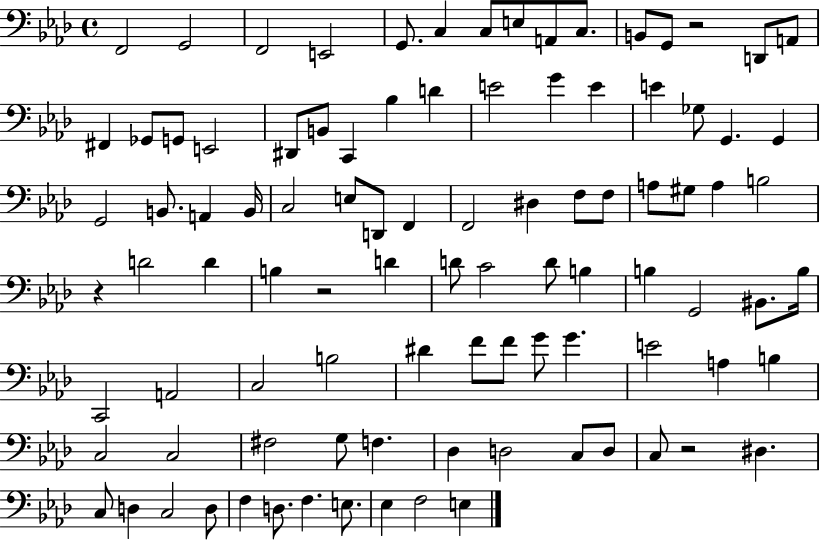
F2/h G2/h F2/h E2/h G2/e. C3/q C3/e E3/e A2/e C3/e. B2/e G2/e R/h D2/e A2/e F#2/q Gb2/e G2/e E2/h D#2/e B2/e C2/q Bb3/q D4/q E4/h G4/q E4/q E4/q Gb3/e G2/q. G2/q G2/h B2/e. A2/q B2/s C3/h E3/e D2/e F2/q F2/h D#3/q F3/e F3/e A3/e G#3/e A3/q B3/h R/q D4/h D4/q B3/q R/h D4/q D4/e C4/h D4/e B3/q B3/q G2/h B#2/e. B3/s C2/h A2/h C3/h B3/h D#4/q F4/e F4/e G4/e G4/q. E4/h A3/q B3/q C3/h C3/h F#3/h G3/e F3/q. Db3/q D3/h C3/e D3/e C3/e R/h D#3/q. C3/e D3/q C3/h D3/e F3/q D3/e. F3/q. E3/e. Eb3/q F3/h E3/q